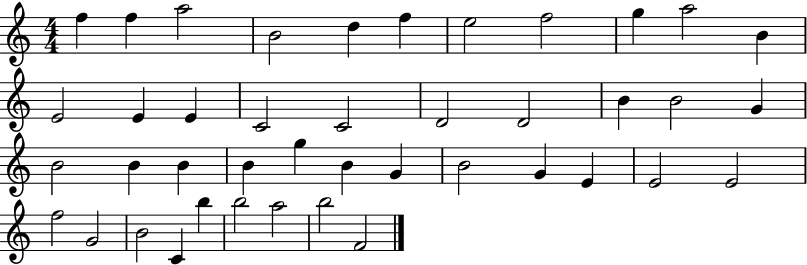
{
  \clef treble
  \numericTimeSignature
  \time 4/4
  \key c \major
  f''4 f''4 a''2 | b'2 d''4 f''4 | e''2 f''2 | g''4 a''2 b'4 | \break e'2 e'4 e'4 | c'2 c'2 | d'2 d'2 | b'4 b'2 g'4 | \break b'2 b'4 b'4 | b'4 g''4 b'4 g'4 | b'2 g'4 e'4 | e'2 e'2 | \break f''2 g'2 | b'2 c'4 b''4 | b''2 a''2 | b''2 f'2 | \break \bar "|."
}